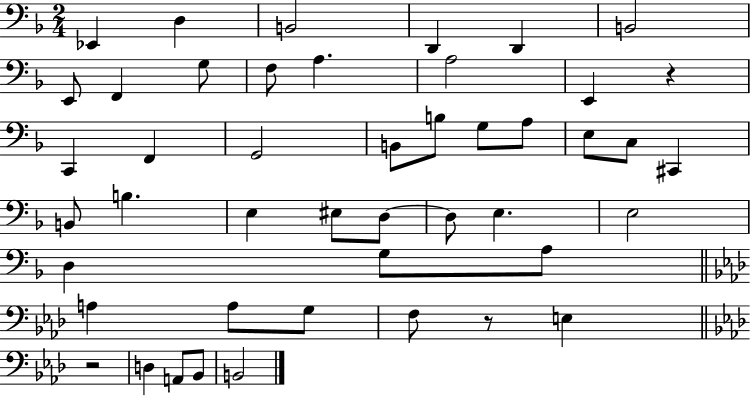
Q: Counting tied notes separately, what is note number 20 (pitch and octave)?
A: A3